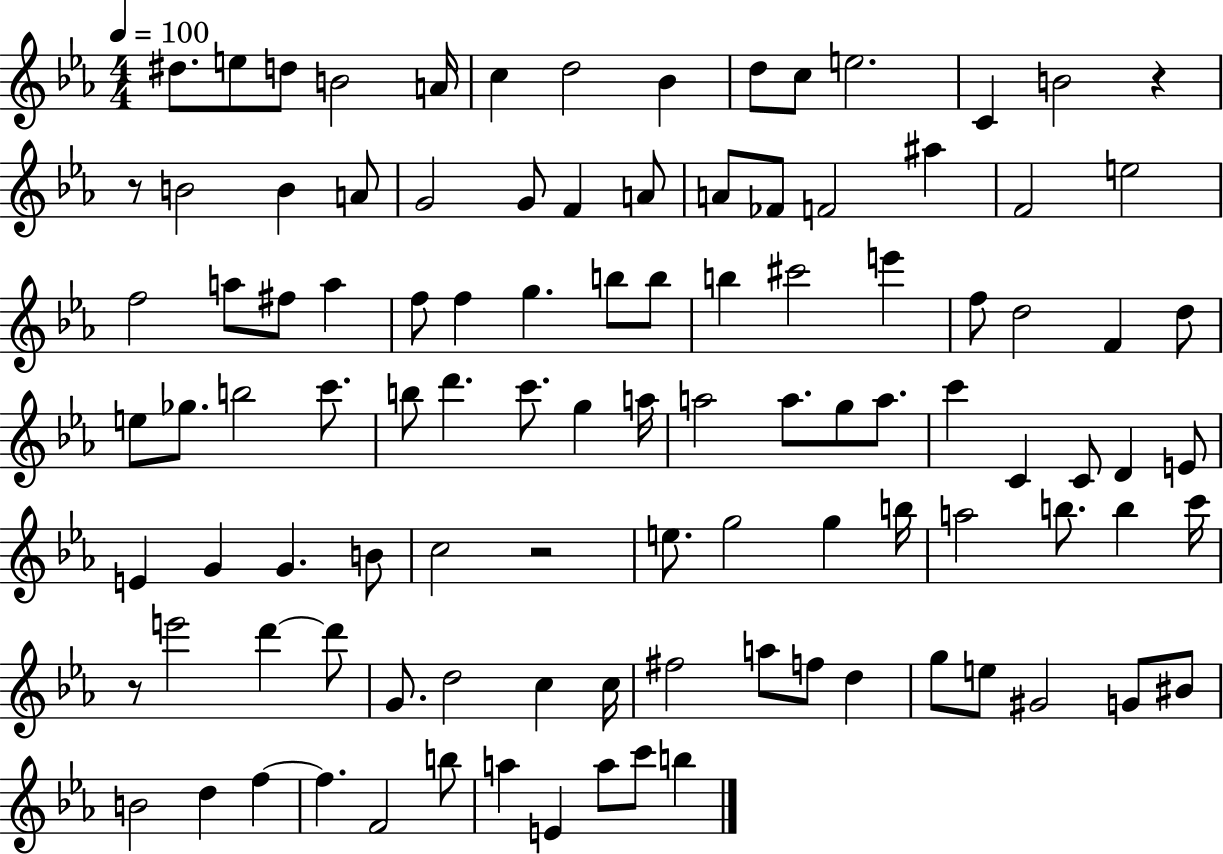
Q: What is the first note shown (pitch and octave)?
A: D#5